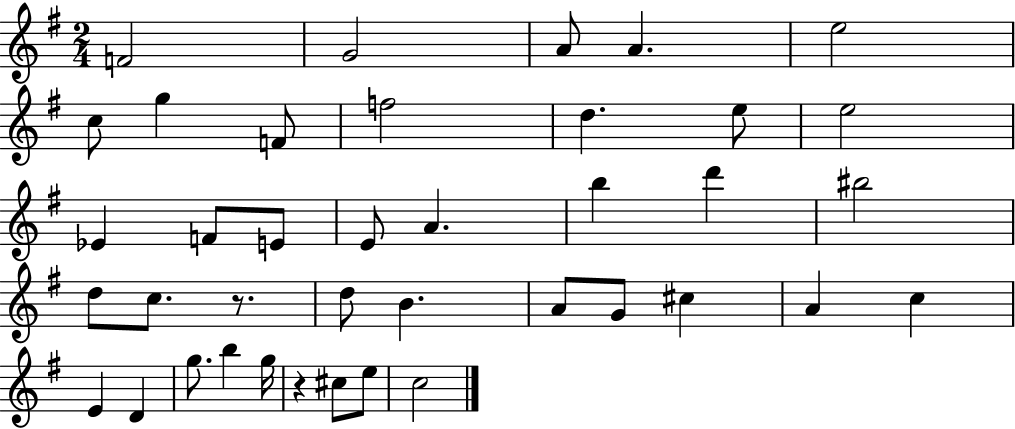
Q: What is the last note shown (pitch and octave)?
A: C5